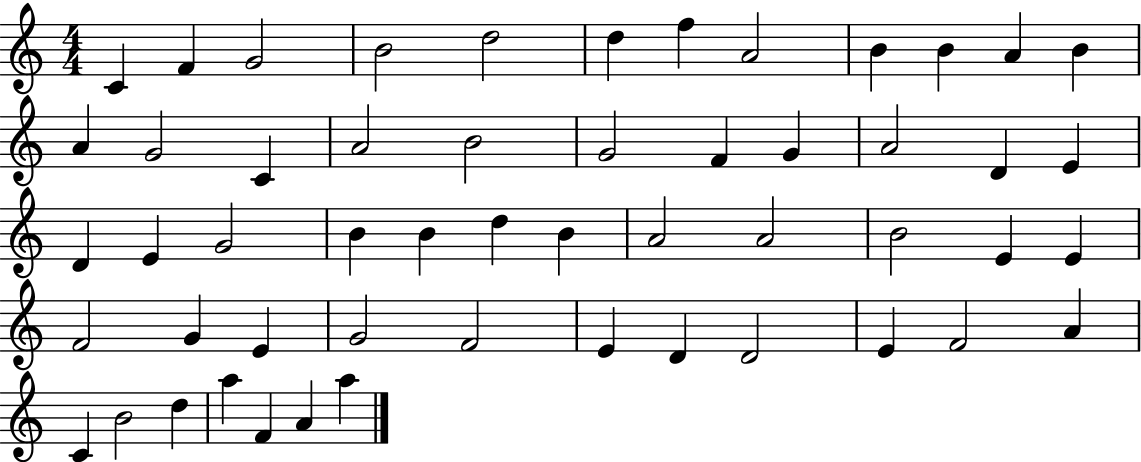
C4/q F4/q G4/h B4/h D5/h D5/q F5/q A4/h B4/q B4/q A4/q B4/q A4/q G4/h C4/q A4/h B4/h G4/h F4/q G4/q A4/h D4/q E4/q D4/q E4/q G4/h B4/q B4/q D5/q B4/q A4/h A4/h B4/h E4/q E4/q F4/h G4/q E4/q G4/h F4/h E4/q D4/q D4/h E4/q F4/h A4/q C4/q B4/h D5/q A5/q F4/q A4/q A5/q